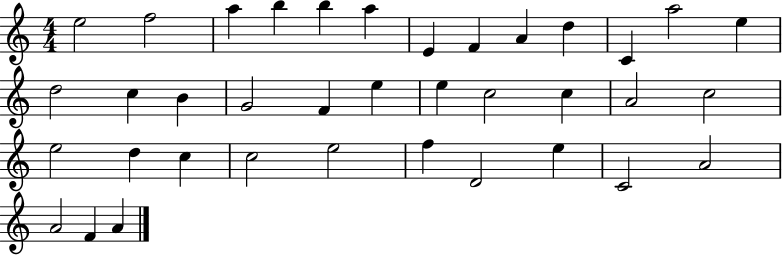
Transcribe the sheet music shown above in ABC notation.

X:1
T:
M:4/4
L:1/8
K:C
e4 f4 | a2 b2 b2 a2 | E2 F2 A2 d2 | C2 a4 e2 |
d4 c2 B2 | G4 F2 e2 | e2 c4 c2 | A4 c4 |
e4 d2 c2 | c4 e4 | f2 D4 e2 | C4 A4 |
A4 F2 A2 |]